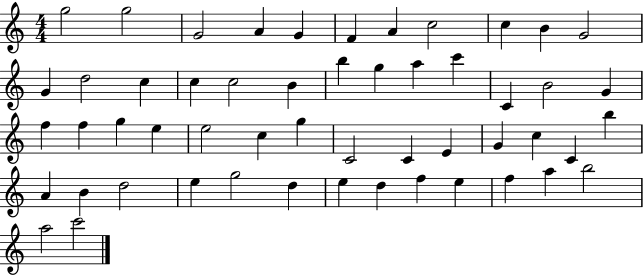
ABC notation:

X:1
T:
M:4/4
L:1/8
K:C
g4 g4 | G4 A2 G2 | F2 A2 c4 | c2 B2 G4 |
G2 d4 c2 | c2 c4 B2 | b2 g2 a2 c'2 | C2 B4 G2 |
f2 f2 g2 e2 | e4 c2 g2 | C4 C2 E2 | G2 c2 C2 b2 |
A2 B2 d4 | e2 g4 d2 | e2 d2 f2 e2 | f2 a2 b4 |
a4 c'4 |]